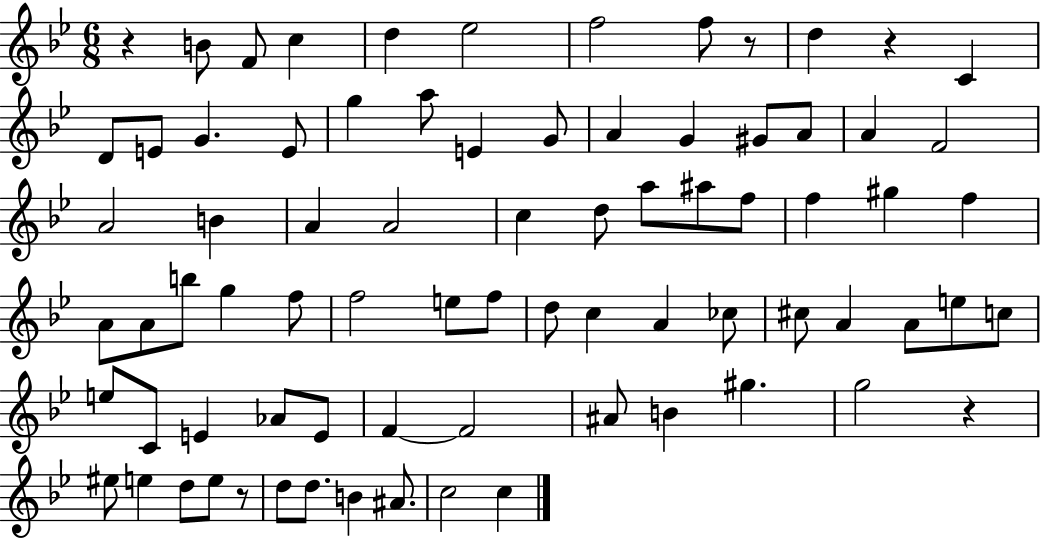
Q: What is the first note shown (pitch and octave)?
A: B4